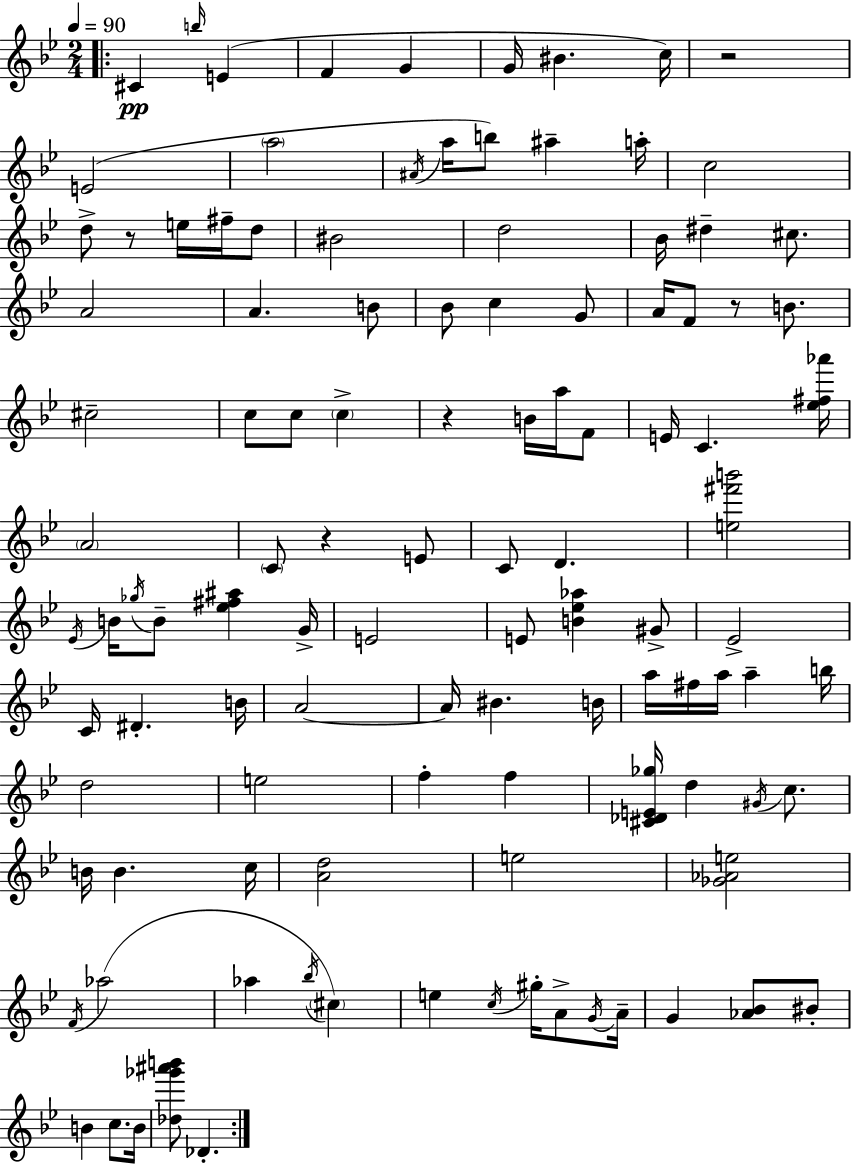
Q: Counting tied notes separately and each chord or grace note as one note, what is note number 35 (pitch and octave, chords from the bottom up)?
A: C#5